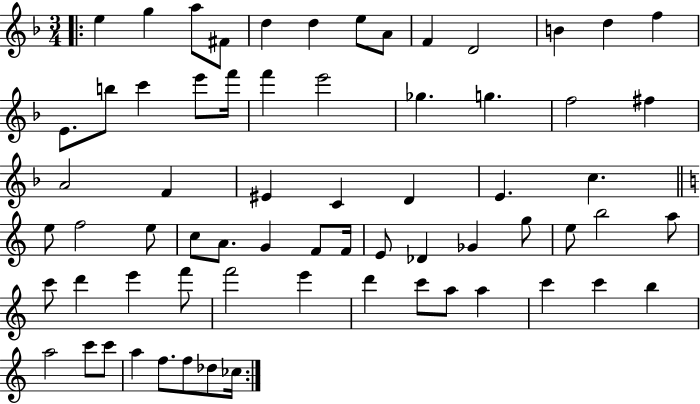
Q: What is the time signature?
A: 3/4